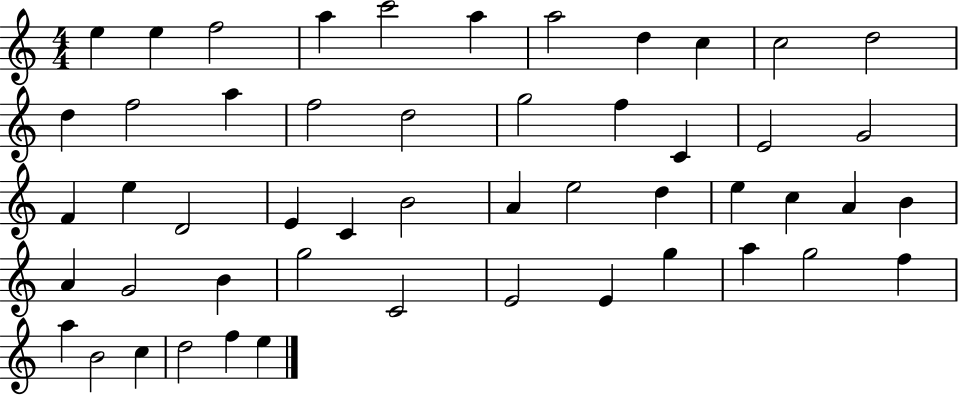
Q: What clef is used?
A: treble